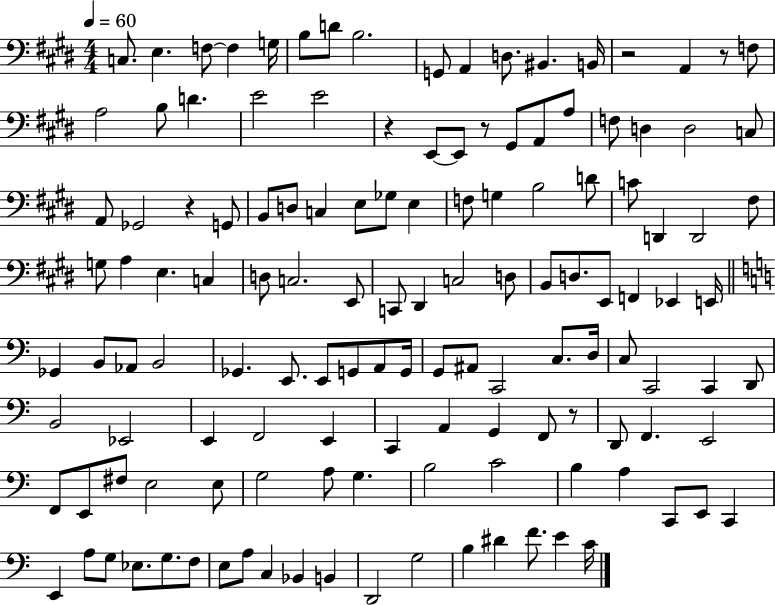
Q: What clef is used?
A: bass